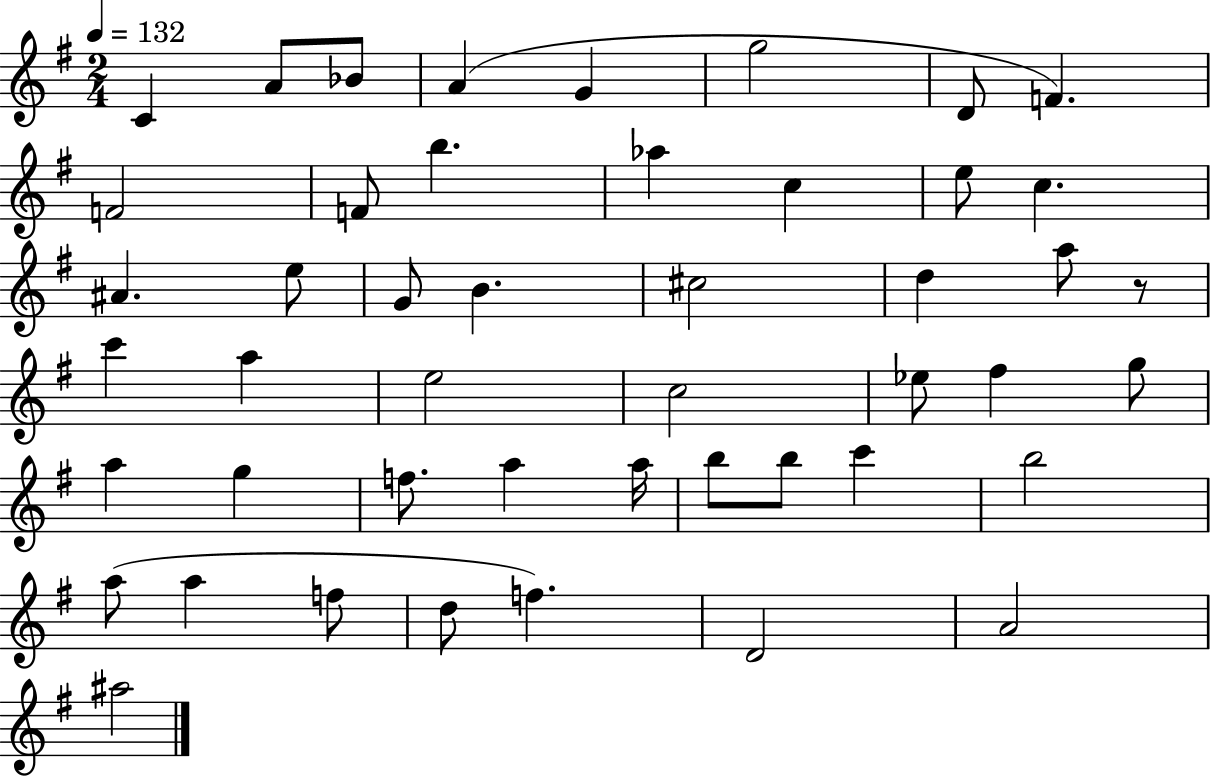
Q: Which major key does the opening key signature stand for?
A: G major